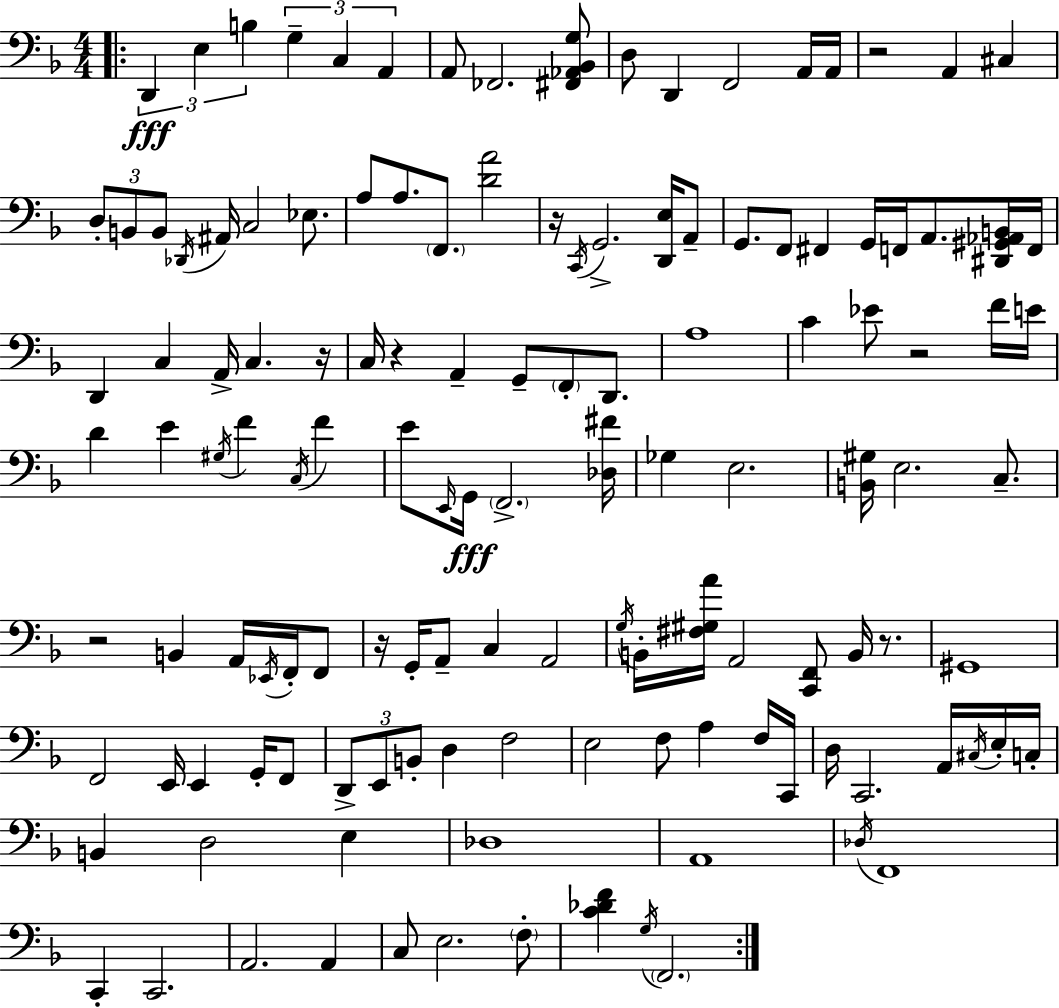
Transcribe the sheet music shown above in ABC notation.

X:1
T:
M:4/4
L:1/8
K:Dm clef=bass
|: (3!fff!D,,2 E,2 =B,2 (3!tenuto!G,2 C,2 A,,2 | A,, _F,,6 [^F,,_A,,B,,G,] | D, D,,2 F,,4 A,,/2 A,,/2 | z4 A,,2 ^C,2 |
(3.D, =B,, =B,, {/_D,,/2} ^A,,/2 C,4 _E,3/2 | A, A,3/2 F,,3/2 [DA]4 | z/2 {/C,,/2} !accent!G,,6 [D,,E,]/2 !tenuto!A,, | G,,3/2 F,, ^F,,2 G,,/2 =F,,/2 A,,3/2 [^D,,^G,,_A,,=B,,]/2 =F,,/2 |
D,,2 C,2 !accent!A,,/2 C,3 z/2 | C,/2 z2 !tenuto!A,,2 !tenuto!G,, .F,, D,,3/2 | A,8 | C2 _E z4 F/2 =E/2 |
D2 E2 {/^G,/2} F2 {/C,/2} F2 | E {E,,/2} !fff!G,,/2 !accent!F,,6 [_D,^F]/2 | _G,2 E,6 | [=B,,^G,]/2 E,6 !tenuto!C,3/2 |
z4 =B,,2 A,,/2 {/_E,,/2} .F,,/2 F,, | z/2 .G,,/2 !tenuto!A,, C,2 A,,4 | {/G,/2} .=B,,/2 [^F,^G,A]/2 A,,4 [C,,=F,,] =B,,/2 z3/2 | ^G,,8 |
F,,4 E,,/2 E,,2 .G,,/2 F,, | (3!accent!D,, E,, .=B,, D,2 F,4 | E,4 F, A,2 F,/2 C,,/2 | D,/2 C,,6 A,,/2 {/^C,/2} .E,/2 .=C,/2 |
=B,,2 D,4 E,2 | _D,8 | A,,8 | {/_D,/2} F,,8 |
.C,,2 C,,6 | A,,6 A,,2 | C, E,6 .F, | [C_DF]2 {/G,/2} F,,6 :|